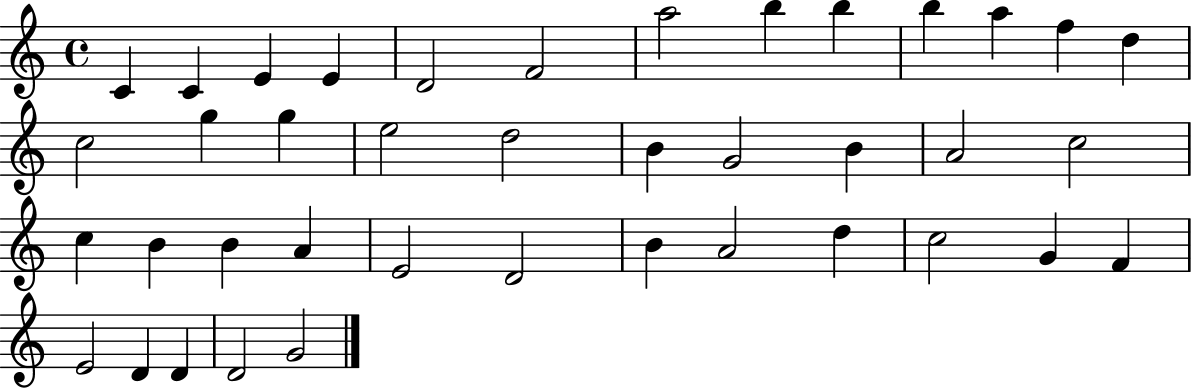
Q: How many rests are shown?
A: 0